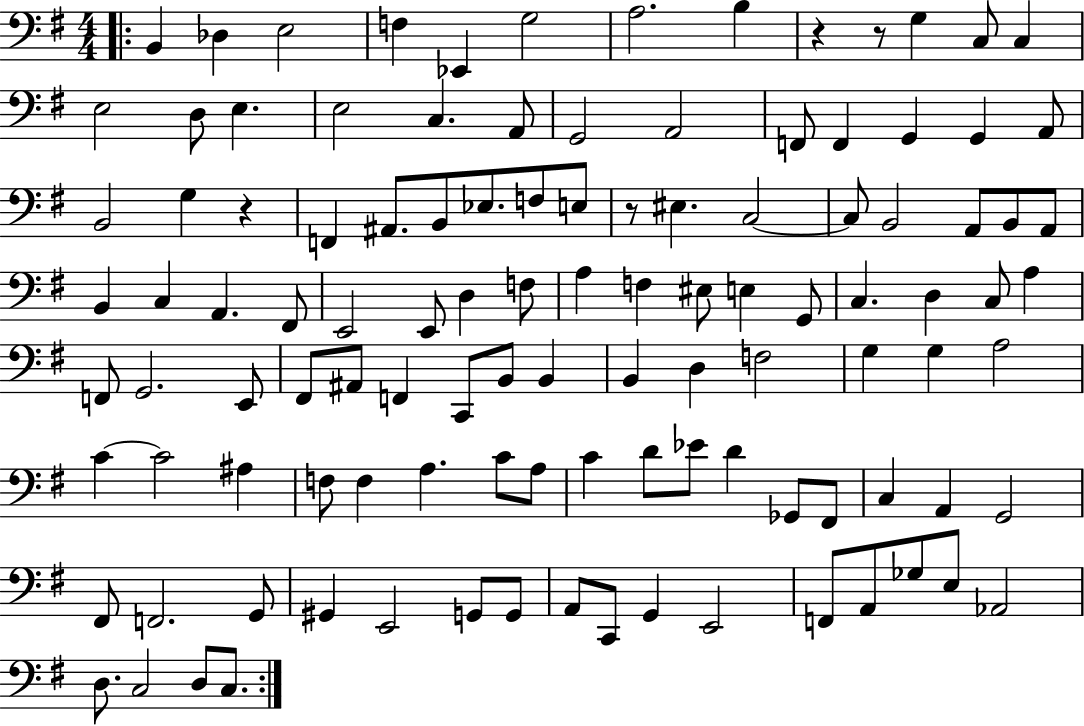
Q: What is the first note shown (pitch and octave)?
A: B2